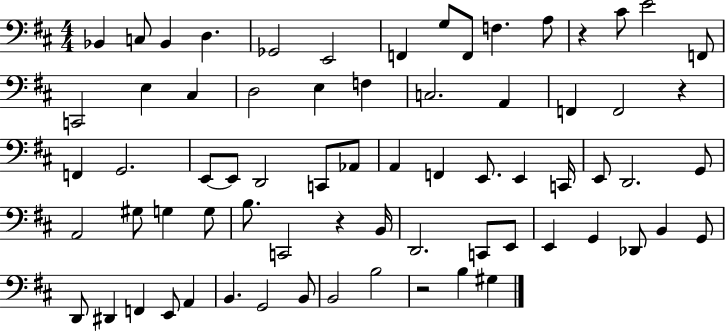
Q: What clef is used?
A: bass